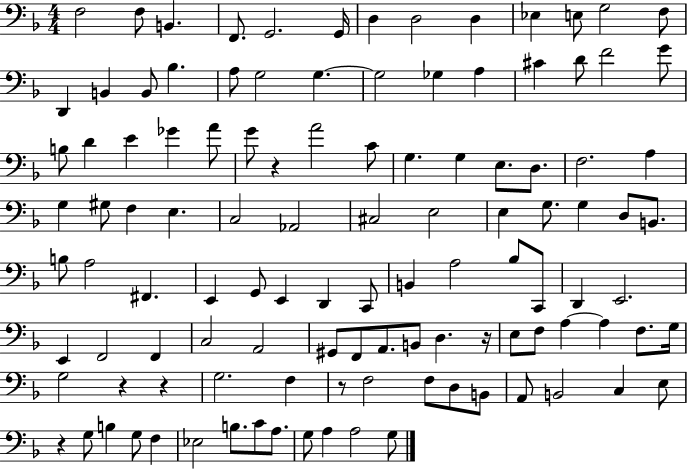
X:1
T:
M:4/4
L:1/8
K:F clef=bass
F,4 F, =B,,3 | F,,3/2 G,,6 G,,/2 | D,2 D,4 D,2 | _E,2 =E, G,4 F, |
D,,2 =B,,2 =B,, _B,3 | A, G,4 G,3- | G,4 _G,2 A,2 | ^C2 D F4 G |
=B, D2 E2 _G2 A | G z2 A4 C | G,3 G,2 E,3/2 D,3/2 | F,6 A,2 |
G,2 ^G, F,2 E,3 | C,4 _A,,4 | ^C,4 E,4 | E,2 G,3/2 G,2 D, =B,,3/2 |
=B, A,4 ^F,,3 | E,,2 G,, E,,2 D,,2 C,, | =B,,2 A,4 _B, C,, | D,,2 E,,6 |
E,,2 F,,4 F,,2 | C,4 A,,4 | ^G,, F,, A,,3/2 =B,, D,3 z/2 | E, F, A,2- A,2 F,3/2 G,/2 |
G,4 z2 z2 | G,6 F,2 | z F,4 F, D, =B,, | A,, =B,,4 C,2 E, |
z2 G, =B,2 G, F,2 | _E,4 =B,3/2 C A,3/2 | G, A,2 A,4 G, |]